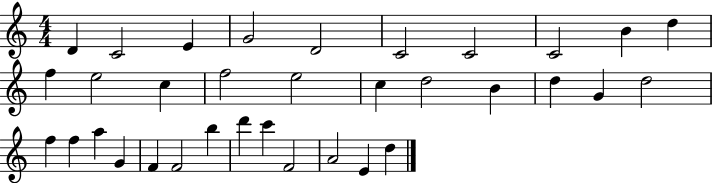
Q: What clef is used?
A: treble